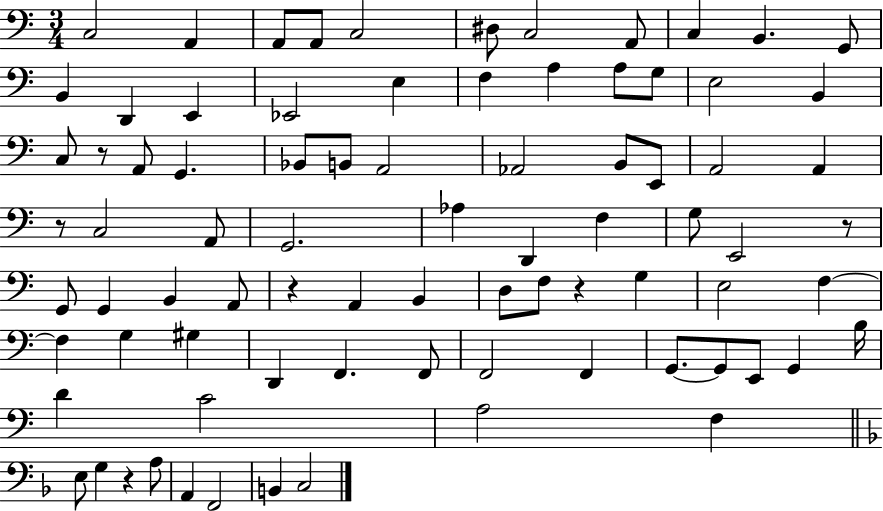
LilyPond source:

{
  \clef bass
  \numericTimeSignature
  \time 3/4
  \key c \major
  c2 a,4 | a,8 a,8 c2 | dis8 c2 a,8 | c4 b,4. g,8 | \break b,4 d,4 e,4 | ees,2 e4 | f4 a4 a8 g8 | e2 b,4 | \break c8 r8 a,8 g,4. | bes,8 b,8 a,2 | aes,2 b,8 e,8 | a,2 a,4 | \break r8 c2 a,8 | g,2. | aes4 d,4 f4 | g8 e,2 r8 | \break g,8 g,4 b,4 a,8 | r4 a,4 b,4 | d8 f8 r4 g4 | e2 f4~ | \break f4 g4 gis4 | d,4 f,4. f,8 | f,2 f,4 | g,8.~ g,8 e,8 g,4 b16 | \break d'4 c'2 | a2 f4 | \bar "||" \break \key f \major e8 g4 r4 a8 | a,4 f,2 | b,4 c2 | \bar "|."
}